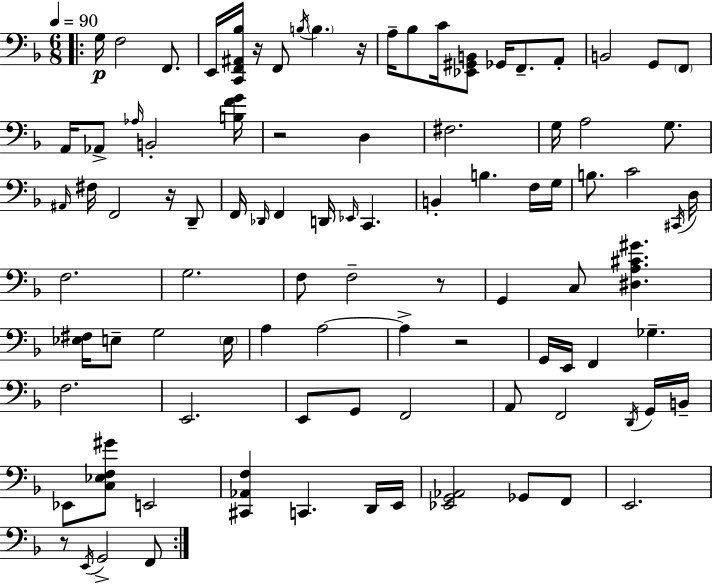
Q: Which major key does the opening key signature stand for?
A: F major